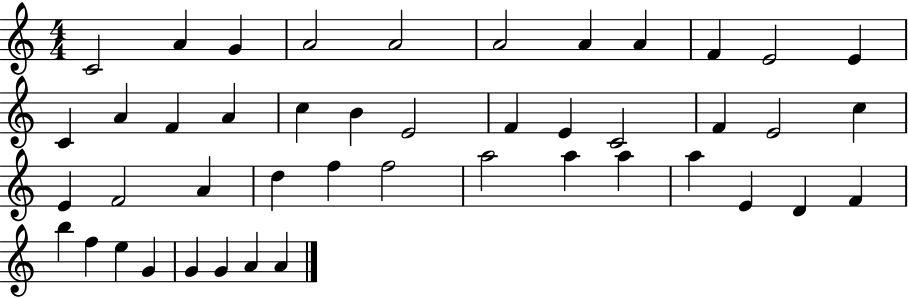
C4/h A4/q G4/q A4/h A4/h A4/h A4/q A4/q F4/q E4/h E4/q C4/q A4/q F4/q A4/q C5/q B4/q E4/h F4/q E4/q C4/h F4/q E4/h C5/q E4/q F4/h A4/q D5/q F5/q F5/h A5/h A5/q A5/q A5/q E4/q D4/q F4/q B5/q F5/q E5/q G4/q G4/q G4/q A4/q A4/q